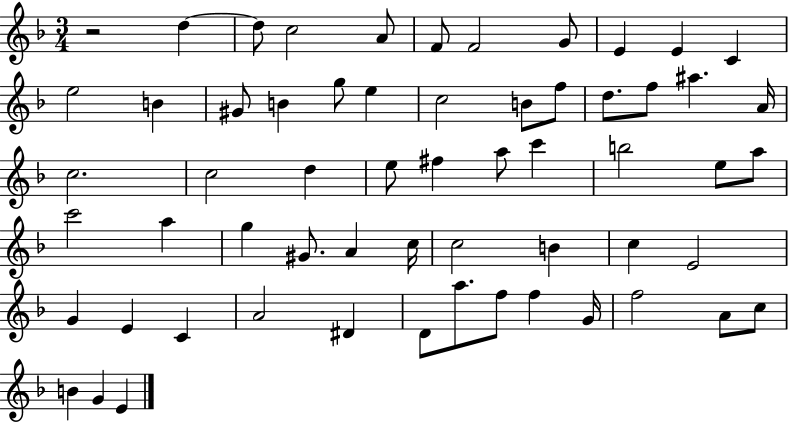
{
  \clef treble
  \numericTimeSignature
  \time 3/4
  \key f \major
  r2 d''4~ | d''8 c''2 a'8 | f'8 f'2 g'8 | e'4 e'4 c'4 | \break e''2 b'4 | gis'8 b'4 g''8 e''4 | c''2 b'8 f''8 | d''8. f''8 ais''4. a'16 | \break c''2. | c''2 d''4 | e''8 fis''4 a''8 c'''4 | b''2 e''8 a''8 | \break c'''2 a''4 | g''4 gis'8. a'4 c''16 | c''2 b'4 | c''4 e'2 | \break g'4 e'4 c'4 | a'2 dis'4 | d'8 a''8. f''8 f''4 g'16 | f''2 a'8 c''8 | \break b'4 g'4 e'4 | \bar "|."
}